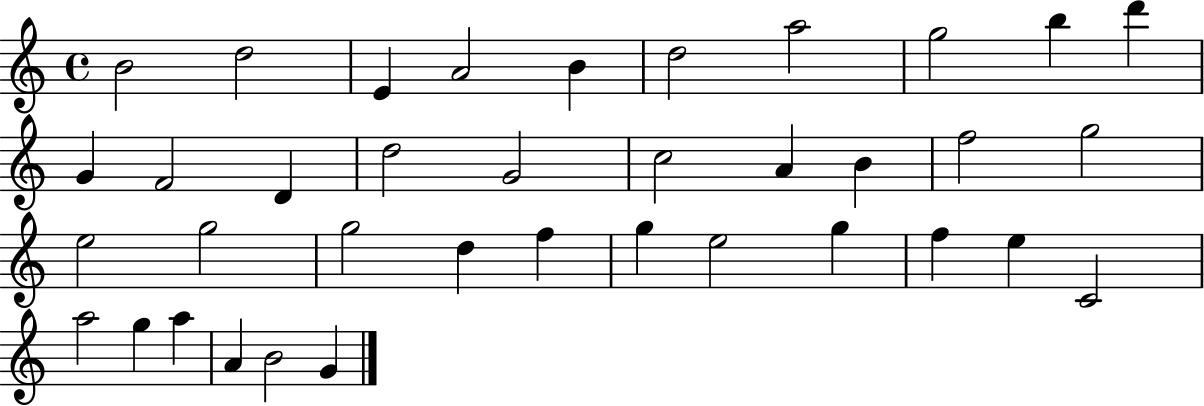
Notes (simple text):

B4/h D5/h E4/q A4/h B4/q D5/h A5/h G5/h B5/q D6/q G4/q F4/h D4/q D5/h G4/h C5/h A4/q B4/q F5/h G5/h E5/h G5/h G5/h D5/q F5/q G5/q E5/h G5/q F5/q E5/q C4/h A5/h G5/q A5/q A4/q B4/h G4/q